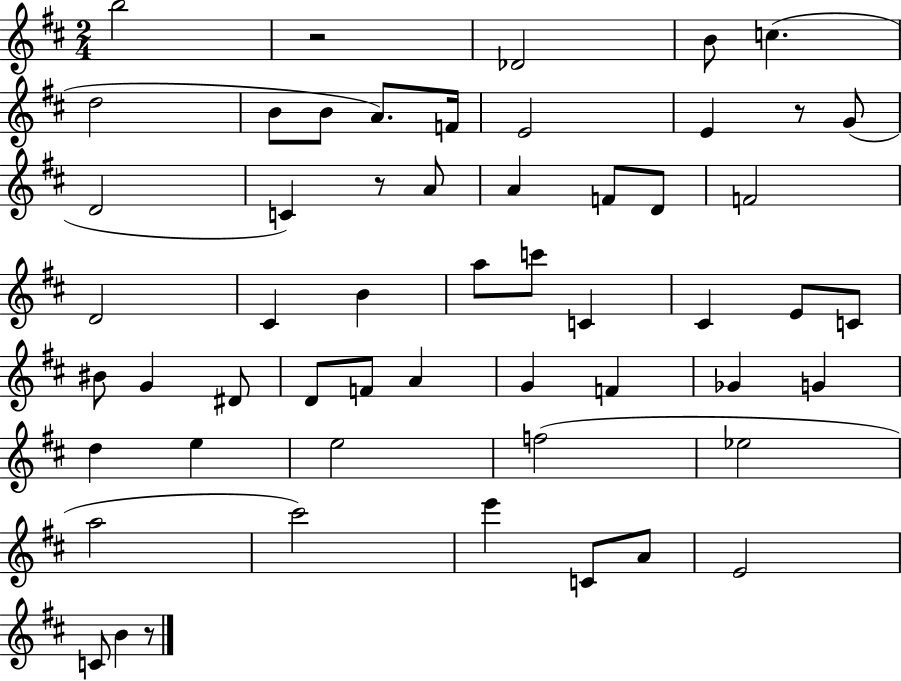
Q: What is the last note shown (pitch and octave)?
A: B4